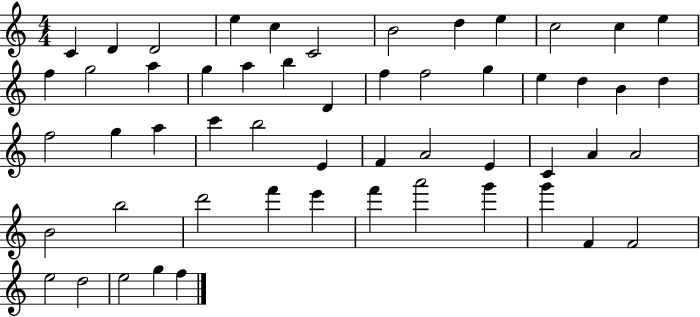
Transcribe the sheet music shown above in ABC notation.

X:1
T:
M:4/4
L:1/8
K:C
C2 D2 D4 | e2 c2 C4 | B4 d2 e2 | c4 c2 e2 |
f2 g4 a2 | g2 a2 b2 D2 | f2 f4 g2 | e2 d2 B2 d2 |
f4 g2 a2 | c'2 b4 E2 | F2 A4 E2 | C2 A2 A4 |
B4 b4 | d'4 f'2 e'2 | f'2 a'4 g'2 | g'2 F2 F4 |
e4 d4 | e4 g2 f2 |]